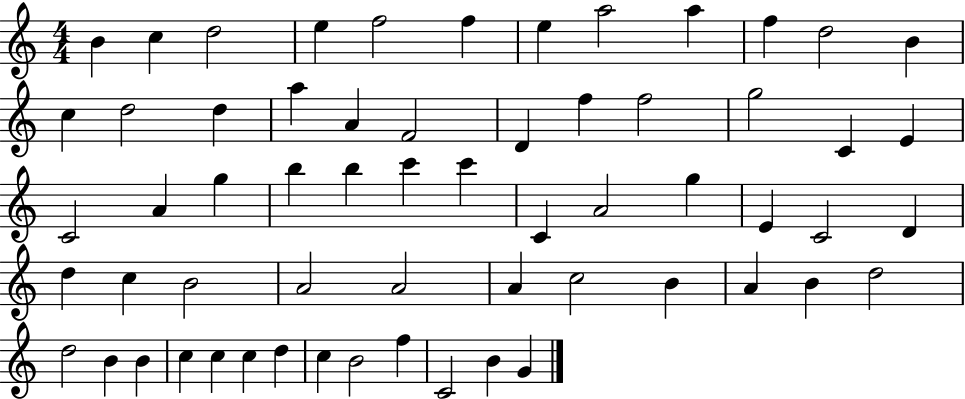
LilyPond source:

{
  \clef treble
  \numericTimeSignature
  \time 4/4
  \key c \major
  b'4 c''4 d''2 | e''4 f''2 f''4 | e''4 a''2 a''4 | f''4 d''2 b'4 | \break c''4 d''2 d''4 | a''4 a'4 f'2 | d'4 f''4 f''2 | g''2 c'4 e'4 | \break c'2 a'4 g''4 | b''4 b''4 c'''4 c'''4 | c'4 a'2 g''4 | e'4 c'2 d'4 | \break d''4 c''4 b'2 | a'2 a'2 | a'4 c''2 b'4 | a'4 b'4 d''2 | \break d''2 b'4 b'4 | c''4 c''4 c''4 d''4 | c''4 b'2 f''4 | c'2 b'4 g'4 | \break \bar "|."
}